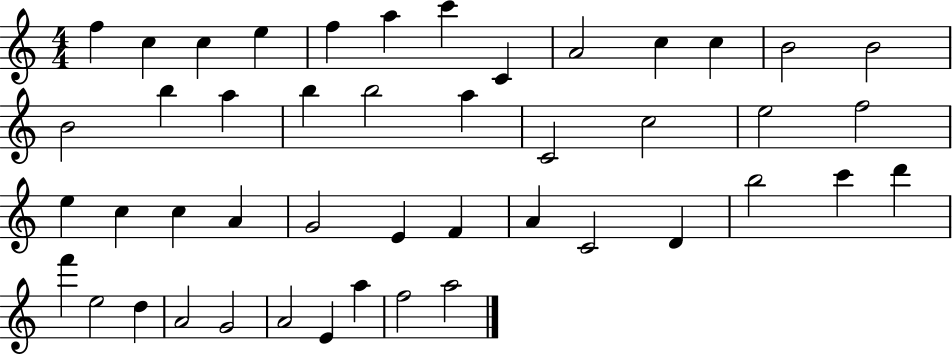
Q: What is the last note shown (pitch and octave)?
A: A5